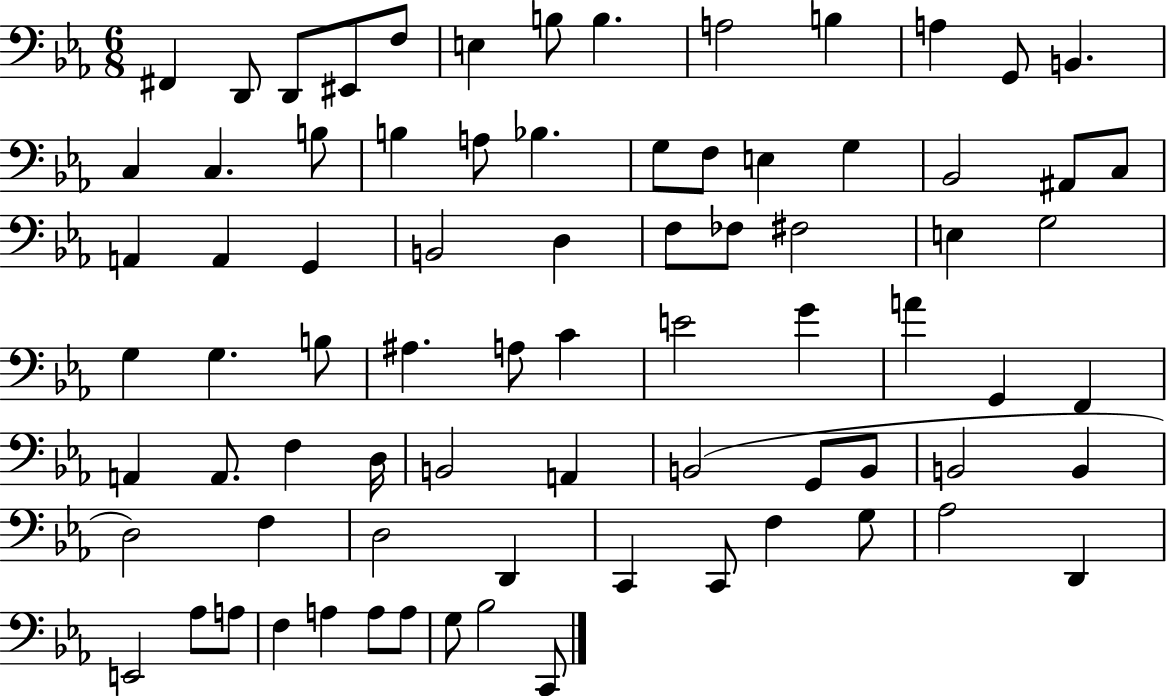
F#2/q D2/e D2/e E#2/e F3/e E3/q B3/e B3/q. A3/h B3/q A3/q G2/e B2/q. C3/q C3/q. B3/e B3/q A3/e Bb3/q. G3/e F3/e E3/q G3/q Bb2/h A#2/e C3/e A2/q A2/q G2/q B2/h D3/q F3/e Fb3/e F#3/h E3/q G3/h G3/q G3/q. B3/e A#3/q. A3/e C4/q E4/h G4/q A4/q G2/q F2/q A2/q A2/e. F3/q D3/s B2/h A2/q B2/h G2/e B2/e B2/h B2/q D3/h F3/q D3/h D2/q C2/q C2/e F3/q G3/e Ab3/h D2/q E2/h Ab3/e A3/e F3/q A3/q A3/e A3/e G3/e Bb3/h C2/e